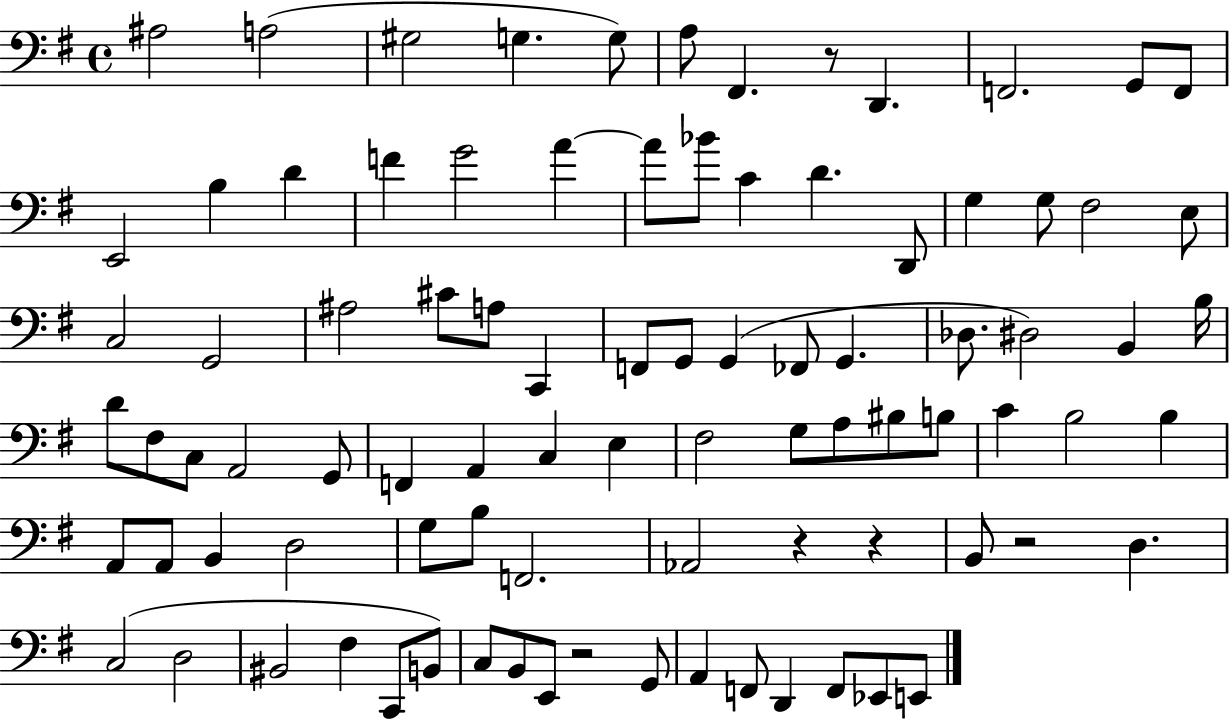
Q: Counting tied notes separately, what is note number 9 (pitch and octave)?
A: F2